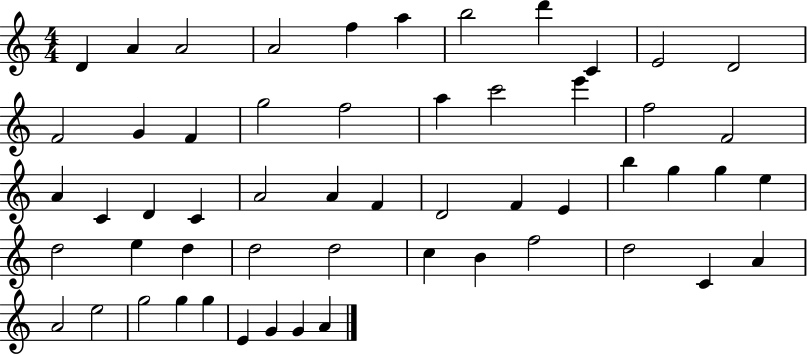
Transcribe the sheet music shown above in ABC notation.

X:1
T:
M:4/4
L:1/8
K:C
D2 A2 A4 | A4 f2 a2 | b4 d'2 C2 | E4 D4 |
F4 G2 F2 | g4 f4 | a2 c'4 e'2 | f4 F4 |
A2 C2 D2 C2 | A4 A2 F2 | D4 F2 E2 | b2 g2 g2 e2 |
d4 e2 d2 | d4 d4 | c2 B2 f4 | d4 C2 A2 |
A4 e4 | g4 g2 g2 | E2 G2 G2 A2 |]